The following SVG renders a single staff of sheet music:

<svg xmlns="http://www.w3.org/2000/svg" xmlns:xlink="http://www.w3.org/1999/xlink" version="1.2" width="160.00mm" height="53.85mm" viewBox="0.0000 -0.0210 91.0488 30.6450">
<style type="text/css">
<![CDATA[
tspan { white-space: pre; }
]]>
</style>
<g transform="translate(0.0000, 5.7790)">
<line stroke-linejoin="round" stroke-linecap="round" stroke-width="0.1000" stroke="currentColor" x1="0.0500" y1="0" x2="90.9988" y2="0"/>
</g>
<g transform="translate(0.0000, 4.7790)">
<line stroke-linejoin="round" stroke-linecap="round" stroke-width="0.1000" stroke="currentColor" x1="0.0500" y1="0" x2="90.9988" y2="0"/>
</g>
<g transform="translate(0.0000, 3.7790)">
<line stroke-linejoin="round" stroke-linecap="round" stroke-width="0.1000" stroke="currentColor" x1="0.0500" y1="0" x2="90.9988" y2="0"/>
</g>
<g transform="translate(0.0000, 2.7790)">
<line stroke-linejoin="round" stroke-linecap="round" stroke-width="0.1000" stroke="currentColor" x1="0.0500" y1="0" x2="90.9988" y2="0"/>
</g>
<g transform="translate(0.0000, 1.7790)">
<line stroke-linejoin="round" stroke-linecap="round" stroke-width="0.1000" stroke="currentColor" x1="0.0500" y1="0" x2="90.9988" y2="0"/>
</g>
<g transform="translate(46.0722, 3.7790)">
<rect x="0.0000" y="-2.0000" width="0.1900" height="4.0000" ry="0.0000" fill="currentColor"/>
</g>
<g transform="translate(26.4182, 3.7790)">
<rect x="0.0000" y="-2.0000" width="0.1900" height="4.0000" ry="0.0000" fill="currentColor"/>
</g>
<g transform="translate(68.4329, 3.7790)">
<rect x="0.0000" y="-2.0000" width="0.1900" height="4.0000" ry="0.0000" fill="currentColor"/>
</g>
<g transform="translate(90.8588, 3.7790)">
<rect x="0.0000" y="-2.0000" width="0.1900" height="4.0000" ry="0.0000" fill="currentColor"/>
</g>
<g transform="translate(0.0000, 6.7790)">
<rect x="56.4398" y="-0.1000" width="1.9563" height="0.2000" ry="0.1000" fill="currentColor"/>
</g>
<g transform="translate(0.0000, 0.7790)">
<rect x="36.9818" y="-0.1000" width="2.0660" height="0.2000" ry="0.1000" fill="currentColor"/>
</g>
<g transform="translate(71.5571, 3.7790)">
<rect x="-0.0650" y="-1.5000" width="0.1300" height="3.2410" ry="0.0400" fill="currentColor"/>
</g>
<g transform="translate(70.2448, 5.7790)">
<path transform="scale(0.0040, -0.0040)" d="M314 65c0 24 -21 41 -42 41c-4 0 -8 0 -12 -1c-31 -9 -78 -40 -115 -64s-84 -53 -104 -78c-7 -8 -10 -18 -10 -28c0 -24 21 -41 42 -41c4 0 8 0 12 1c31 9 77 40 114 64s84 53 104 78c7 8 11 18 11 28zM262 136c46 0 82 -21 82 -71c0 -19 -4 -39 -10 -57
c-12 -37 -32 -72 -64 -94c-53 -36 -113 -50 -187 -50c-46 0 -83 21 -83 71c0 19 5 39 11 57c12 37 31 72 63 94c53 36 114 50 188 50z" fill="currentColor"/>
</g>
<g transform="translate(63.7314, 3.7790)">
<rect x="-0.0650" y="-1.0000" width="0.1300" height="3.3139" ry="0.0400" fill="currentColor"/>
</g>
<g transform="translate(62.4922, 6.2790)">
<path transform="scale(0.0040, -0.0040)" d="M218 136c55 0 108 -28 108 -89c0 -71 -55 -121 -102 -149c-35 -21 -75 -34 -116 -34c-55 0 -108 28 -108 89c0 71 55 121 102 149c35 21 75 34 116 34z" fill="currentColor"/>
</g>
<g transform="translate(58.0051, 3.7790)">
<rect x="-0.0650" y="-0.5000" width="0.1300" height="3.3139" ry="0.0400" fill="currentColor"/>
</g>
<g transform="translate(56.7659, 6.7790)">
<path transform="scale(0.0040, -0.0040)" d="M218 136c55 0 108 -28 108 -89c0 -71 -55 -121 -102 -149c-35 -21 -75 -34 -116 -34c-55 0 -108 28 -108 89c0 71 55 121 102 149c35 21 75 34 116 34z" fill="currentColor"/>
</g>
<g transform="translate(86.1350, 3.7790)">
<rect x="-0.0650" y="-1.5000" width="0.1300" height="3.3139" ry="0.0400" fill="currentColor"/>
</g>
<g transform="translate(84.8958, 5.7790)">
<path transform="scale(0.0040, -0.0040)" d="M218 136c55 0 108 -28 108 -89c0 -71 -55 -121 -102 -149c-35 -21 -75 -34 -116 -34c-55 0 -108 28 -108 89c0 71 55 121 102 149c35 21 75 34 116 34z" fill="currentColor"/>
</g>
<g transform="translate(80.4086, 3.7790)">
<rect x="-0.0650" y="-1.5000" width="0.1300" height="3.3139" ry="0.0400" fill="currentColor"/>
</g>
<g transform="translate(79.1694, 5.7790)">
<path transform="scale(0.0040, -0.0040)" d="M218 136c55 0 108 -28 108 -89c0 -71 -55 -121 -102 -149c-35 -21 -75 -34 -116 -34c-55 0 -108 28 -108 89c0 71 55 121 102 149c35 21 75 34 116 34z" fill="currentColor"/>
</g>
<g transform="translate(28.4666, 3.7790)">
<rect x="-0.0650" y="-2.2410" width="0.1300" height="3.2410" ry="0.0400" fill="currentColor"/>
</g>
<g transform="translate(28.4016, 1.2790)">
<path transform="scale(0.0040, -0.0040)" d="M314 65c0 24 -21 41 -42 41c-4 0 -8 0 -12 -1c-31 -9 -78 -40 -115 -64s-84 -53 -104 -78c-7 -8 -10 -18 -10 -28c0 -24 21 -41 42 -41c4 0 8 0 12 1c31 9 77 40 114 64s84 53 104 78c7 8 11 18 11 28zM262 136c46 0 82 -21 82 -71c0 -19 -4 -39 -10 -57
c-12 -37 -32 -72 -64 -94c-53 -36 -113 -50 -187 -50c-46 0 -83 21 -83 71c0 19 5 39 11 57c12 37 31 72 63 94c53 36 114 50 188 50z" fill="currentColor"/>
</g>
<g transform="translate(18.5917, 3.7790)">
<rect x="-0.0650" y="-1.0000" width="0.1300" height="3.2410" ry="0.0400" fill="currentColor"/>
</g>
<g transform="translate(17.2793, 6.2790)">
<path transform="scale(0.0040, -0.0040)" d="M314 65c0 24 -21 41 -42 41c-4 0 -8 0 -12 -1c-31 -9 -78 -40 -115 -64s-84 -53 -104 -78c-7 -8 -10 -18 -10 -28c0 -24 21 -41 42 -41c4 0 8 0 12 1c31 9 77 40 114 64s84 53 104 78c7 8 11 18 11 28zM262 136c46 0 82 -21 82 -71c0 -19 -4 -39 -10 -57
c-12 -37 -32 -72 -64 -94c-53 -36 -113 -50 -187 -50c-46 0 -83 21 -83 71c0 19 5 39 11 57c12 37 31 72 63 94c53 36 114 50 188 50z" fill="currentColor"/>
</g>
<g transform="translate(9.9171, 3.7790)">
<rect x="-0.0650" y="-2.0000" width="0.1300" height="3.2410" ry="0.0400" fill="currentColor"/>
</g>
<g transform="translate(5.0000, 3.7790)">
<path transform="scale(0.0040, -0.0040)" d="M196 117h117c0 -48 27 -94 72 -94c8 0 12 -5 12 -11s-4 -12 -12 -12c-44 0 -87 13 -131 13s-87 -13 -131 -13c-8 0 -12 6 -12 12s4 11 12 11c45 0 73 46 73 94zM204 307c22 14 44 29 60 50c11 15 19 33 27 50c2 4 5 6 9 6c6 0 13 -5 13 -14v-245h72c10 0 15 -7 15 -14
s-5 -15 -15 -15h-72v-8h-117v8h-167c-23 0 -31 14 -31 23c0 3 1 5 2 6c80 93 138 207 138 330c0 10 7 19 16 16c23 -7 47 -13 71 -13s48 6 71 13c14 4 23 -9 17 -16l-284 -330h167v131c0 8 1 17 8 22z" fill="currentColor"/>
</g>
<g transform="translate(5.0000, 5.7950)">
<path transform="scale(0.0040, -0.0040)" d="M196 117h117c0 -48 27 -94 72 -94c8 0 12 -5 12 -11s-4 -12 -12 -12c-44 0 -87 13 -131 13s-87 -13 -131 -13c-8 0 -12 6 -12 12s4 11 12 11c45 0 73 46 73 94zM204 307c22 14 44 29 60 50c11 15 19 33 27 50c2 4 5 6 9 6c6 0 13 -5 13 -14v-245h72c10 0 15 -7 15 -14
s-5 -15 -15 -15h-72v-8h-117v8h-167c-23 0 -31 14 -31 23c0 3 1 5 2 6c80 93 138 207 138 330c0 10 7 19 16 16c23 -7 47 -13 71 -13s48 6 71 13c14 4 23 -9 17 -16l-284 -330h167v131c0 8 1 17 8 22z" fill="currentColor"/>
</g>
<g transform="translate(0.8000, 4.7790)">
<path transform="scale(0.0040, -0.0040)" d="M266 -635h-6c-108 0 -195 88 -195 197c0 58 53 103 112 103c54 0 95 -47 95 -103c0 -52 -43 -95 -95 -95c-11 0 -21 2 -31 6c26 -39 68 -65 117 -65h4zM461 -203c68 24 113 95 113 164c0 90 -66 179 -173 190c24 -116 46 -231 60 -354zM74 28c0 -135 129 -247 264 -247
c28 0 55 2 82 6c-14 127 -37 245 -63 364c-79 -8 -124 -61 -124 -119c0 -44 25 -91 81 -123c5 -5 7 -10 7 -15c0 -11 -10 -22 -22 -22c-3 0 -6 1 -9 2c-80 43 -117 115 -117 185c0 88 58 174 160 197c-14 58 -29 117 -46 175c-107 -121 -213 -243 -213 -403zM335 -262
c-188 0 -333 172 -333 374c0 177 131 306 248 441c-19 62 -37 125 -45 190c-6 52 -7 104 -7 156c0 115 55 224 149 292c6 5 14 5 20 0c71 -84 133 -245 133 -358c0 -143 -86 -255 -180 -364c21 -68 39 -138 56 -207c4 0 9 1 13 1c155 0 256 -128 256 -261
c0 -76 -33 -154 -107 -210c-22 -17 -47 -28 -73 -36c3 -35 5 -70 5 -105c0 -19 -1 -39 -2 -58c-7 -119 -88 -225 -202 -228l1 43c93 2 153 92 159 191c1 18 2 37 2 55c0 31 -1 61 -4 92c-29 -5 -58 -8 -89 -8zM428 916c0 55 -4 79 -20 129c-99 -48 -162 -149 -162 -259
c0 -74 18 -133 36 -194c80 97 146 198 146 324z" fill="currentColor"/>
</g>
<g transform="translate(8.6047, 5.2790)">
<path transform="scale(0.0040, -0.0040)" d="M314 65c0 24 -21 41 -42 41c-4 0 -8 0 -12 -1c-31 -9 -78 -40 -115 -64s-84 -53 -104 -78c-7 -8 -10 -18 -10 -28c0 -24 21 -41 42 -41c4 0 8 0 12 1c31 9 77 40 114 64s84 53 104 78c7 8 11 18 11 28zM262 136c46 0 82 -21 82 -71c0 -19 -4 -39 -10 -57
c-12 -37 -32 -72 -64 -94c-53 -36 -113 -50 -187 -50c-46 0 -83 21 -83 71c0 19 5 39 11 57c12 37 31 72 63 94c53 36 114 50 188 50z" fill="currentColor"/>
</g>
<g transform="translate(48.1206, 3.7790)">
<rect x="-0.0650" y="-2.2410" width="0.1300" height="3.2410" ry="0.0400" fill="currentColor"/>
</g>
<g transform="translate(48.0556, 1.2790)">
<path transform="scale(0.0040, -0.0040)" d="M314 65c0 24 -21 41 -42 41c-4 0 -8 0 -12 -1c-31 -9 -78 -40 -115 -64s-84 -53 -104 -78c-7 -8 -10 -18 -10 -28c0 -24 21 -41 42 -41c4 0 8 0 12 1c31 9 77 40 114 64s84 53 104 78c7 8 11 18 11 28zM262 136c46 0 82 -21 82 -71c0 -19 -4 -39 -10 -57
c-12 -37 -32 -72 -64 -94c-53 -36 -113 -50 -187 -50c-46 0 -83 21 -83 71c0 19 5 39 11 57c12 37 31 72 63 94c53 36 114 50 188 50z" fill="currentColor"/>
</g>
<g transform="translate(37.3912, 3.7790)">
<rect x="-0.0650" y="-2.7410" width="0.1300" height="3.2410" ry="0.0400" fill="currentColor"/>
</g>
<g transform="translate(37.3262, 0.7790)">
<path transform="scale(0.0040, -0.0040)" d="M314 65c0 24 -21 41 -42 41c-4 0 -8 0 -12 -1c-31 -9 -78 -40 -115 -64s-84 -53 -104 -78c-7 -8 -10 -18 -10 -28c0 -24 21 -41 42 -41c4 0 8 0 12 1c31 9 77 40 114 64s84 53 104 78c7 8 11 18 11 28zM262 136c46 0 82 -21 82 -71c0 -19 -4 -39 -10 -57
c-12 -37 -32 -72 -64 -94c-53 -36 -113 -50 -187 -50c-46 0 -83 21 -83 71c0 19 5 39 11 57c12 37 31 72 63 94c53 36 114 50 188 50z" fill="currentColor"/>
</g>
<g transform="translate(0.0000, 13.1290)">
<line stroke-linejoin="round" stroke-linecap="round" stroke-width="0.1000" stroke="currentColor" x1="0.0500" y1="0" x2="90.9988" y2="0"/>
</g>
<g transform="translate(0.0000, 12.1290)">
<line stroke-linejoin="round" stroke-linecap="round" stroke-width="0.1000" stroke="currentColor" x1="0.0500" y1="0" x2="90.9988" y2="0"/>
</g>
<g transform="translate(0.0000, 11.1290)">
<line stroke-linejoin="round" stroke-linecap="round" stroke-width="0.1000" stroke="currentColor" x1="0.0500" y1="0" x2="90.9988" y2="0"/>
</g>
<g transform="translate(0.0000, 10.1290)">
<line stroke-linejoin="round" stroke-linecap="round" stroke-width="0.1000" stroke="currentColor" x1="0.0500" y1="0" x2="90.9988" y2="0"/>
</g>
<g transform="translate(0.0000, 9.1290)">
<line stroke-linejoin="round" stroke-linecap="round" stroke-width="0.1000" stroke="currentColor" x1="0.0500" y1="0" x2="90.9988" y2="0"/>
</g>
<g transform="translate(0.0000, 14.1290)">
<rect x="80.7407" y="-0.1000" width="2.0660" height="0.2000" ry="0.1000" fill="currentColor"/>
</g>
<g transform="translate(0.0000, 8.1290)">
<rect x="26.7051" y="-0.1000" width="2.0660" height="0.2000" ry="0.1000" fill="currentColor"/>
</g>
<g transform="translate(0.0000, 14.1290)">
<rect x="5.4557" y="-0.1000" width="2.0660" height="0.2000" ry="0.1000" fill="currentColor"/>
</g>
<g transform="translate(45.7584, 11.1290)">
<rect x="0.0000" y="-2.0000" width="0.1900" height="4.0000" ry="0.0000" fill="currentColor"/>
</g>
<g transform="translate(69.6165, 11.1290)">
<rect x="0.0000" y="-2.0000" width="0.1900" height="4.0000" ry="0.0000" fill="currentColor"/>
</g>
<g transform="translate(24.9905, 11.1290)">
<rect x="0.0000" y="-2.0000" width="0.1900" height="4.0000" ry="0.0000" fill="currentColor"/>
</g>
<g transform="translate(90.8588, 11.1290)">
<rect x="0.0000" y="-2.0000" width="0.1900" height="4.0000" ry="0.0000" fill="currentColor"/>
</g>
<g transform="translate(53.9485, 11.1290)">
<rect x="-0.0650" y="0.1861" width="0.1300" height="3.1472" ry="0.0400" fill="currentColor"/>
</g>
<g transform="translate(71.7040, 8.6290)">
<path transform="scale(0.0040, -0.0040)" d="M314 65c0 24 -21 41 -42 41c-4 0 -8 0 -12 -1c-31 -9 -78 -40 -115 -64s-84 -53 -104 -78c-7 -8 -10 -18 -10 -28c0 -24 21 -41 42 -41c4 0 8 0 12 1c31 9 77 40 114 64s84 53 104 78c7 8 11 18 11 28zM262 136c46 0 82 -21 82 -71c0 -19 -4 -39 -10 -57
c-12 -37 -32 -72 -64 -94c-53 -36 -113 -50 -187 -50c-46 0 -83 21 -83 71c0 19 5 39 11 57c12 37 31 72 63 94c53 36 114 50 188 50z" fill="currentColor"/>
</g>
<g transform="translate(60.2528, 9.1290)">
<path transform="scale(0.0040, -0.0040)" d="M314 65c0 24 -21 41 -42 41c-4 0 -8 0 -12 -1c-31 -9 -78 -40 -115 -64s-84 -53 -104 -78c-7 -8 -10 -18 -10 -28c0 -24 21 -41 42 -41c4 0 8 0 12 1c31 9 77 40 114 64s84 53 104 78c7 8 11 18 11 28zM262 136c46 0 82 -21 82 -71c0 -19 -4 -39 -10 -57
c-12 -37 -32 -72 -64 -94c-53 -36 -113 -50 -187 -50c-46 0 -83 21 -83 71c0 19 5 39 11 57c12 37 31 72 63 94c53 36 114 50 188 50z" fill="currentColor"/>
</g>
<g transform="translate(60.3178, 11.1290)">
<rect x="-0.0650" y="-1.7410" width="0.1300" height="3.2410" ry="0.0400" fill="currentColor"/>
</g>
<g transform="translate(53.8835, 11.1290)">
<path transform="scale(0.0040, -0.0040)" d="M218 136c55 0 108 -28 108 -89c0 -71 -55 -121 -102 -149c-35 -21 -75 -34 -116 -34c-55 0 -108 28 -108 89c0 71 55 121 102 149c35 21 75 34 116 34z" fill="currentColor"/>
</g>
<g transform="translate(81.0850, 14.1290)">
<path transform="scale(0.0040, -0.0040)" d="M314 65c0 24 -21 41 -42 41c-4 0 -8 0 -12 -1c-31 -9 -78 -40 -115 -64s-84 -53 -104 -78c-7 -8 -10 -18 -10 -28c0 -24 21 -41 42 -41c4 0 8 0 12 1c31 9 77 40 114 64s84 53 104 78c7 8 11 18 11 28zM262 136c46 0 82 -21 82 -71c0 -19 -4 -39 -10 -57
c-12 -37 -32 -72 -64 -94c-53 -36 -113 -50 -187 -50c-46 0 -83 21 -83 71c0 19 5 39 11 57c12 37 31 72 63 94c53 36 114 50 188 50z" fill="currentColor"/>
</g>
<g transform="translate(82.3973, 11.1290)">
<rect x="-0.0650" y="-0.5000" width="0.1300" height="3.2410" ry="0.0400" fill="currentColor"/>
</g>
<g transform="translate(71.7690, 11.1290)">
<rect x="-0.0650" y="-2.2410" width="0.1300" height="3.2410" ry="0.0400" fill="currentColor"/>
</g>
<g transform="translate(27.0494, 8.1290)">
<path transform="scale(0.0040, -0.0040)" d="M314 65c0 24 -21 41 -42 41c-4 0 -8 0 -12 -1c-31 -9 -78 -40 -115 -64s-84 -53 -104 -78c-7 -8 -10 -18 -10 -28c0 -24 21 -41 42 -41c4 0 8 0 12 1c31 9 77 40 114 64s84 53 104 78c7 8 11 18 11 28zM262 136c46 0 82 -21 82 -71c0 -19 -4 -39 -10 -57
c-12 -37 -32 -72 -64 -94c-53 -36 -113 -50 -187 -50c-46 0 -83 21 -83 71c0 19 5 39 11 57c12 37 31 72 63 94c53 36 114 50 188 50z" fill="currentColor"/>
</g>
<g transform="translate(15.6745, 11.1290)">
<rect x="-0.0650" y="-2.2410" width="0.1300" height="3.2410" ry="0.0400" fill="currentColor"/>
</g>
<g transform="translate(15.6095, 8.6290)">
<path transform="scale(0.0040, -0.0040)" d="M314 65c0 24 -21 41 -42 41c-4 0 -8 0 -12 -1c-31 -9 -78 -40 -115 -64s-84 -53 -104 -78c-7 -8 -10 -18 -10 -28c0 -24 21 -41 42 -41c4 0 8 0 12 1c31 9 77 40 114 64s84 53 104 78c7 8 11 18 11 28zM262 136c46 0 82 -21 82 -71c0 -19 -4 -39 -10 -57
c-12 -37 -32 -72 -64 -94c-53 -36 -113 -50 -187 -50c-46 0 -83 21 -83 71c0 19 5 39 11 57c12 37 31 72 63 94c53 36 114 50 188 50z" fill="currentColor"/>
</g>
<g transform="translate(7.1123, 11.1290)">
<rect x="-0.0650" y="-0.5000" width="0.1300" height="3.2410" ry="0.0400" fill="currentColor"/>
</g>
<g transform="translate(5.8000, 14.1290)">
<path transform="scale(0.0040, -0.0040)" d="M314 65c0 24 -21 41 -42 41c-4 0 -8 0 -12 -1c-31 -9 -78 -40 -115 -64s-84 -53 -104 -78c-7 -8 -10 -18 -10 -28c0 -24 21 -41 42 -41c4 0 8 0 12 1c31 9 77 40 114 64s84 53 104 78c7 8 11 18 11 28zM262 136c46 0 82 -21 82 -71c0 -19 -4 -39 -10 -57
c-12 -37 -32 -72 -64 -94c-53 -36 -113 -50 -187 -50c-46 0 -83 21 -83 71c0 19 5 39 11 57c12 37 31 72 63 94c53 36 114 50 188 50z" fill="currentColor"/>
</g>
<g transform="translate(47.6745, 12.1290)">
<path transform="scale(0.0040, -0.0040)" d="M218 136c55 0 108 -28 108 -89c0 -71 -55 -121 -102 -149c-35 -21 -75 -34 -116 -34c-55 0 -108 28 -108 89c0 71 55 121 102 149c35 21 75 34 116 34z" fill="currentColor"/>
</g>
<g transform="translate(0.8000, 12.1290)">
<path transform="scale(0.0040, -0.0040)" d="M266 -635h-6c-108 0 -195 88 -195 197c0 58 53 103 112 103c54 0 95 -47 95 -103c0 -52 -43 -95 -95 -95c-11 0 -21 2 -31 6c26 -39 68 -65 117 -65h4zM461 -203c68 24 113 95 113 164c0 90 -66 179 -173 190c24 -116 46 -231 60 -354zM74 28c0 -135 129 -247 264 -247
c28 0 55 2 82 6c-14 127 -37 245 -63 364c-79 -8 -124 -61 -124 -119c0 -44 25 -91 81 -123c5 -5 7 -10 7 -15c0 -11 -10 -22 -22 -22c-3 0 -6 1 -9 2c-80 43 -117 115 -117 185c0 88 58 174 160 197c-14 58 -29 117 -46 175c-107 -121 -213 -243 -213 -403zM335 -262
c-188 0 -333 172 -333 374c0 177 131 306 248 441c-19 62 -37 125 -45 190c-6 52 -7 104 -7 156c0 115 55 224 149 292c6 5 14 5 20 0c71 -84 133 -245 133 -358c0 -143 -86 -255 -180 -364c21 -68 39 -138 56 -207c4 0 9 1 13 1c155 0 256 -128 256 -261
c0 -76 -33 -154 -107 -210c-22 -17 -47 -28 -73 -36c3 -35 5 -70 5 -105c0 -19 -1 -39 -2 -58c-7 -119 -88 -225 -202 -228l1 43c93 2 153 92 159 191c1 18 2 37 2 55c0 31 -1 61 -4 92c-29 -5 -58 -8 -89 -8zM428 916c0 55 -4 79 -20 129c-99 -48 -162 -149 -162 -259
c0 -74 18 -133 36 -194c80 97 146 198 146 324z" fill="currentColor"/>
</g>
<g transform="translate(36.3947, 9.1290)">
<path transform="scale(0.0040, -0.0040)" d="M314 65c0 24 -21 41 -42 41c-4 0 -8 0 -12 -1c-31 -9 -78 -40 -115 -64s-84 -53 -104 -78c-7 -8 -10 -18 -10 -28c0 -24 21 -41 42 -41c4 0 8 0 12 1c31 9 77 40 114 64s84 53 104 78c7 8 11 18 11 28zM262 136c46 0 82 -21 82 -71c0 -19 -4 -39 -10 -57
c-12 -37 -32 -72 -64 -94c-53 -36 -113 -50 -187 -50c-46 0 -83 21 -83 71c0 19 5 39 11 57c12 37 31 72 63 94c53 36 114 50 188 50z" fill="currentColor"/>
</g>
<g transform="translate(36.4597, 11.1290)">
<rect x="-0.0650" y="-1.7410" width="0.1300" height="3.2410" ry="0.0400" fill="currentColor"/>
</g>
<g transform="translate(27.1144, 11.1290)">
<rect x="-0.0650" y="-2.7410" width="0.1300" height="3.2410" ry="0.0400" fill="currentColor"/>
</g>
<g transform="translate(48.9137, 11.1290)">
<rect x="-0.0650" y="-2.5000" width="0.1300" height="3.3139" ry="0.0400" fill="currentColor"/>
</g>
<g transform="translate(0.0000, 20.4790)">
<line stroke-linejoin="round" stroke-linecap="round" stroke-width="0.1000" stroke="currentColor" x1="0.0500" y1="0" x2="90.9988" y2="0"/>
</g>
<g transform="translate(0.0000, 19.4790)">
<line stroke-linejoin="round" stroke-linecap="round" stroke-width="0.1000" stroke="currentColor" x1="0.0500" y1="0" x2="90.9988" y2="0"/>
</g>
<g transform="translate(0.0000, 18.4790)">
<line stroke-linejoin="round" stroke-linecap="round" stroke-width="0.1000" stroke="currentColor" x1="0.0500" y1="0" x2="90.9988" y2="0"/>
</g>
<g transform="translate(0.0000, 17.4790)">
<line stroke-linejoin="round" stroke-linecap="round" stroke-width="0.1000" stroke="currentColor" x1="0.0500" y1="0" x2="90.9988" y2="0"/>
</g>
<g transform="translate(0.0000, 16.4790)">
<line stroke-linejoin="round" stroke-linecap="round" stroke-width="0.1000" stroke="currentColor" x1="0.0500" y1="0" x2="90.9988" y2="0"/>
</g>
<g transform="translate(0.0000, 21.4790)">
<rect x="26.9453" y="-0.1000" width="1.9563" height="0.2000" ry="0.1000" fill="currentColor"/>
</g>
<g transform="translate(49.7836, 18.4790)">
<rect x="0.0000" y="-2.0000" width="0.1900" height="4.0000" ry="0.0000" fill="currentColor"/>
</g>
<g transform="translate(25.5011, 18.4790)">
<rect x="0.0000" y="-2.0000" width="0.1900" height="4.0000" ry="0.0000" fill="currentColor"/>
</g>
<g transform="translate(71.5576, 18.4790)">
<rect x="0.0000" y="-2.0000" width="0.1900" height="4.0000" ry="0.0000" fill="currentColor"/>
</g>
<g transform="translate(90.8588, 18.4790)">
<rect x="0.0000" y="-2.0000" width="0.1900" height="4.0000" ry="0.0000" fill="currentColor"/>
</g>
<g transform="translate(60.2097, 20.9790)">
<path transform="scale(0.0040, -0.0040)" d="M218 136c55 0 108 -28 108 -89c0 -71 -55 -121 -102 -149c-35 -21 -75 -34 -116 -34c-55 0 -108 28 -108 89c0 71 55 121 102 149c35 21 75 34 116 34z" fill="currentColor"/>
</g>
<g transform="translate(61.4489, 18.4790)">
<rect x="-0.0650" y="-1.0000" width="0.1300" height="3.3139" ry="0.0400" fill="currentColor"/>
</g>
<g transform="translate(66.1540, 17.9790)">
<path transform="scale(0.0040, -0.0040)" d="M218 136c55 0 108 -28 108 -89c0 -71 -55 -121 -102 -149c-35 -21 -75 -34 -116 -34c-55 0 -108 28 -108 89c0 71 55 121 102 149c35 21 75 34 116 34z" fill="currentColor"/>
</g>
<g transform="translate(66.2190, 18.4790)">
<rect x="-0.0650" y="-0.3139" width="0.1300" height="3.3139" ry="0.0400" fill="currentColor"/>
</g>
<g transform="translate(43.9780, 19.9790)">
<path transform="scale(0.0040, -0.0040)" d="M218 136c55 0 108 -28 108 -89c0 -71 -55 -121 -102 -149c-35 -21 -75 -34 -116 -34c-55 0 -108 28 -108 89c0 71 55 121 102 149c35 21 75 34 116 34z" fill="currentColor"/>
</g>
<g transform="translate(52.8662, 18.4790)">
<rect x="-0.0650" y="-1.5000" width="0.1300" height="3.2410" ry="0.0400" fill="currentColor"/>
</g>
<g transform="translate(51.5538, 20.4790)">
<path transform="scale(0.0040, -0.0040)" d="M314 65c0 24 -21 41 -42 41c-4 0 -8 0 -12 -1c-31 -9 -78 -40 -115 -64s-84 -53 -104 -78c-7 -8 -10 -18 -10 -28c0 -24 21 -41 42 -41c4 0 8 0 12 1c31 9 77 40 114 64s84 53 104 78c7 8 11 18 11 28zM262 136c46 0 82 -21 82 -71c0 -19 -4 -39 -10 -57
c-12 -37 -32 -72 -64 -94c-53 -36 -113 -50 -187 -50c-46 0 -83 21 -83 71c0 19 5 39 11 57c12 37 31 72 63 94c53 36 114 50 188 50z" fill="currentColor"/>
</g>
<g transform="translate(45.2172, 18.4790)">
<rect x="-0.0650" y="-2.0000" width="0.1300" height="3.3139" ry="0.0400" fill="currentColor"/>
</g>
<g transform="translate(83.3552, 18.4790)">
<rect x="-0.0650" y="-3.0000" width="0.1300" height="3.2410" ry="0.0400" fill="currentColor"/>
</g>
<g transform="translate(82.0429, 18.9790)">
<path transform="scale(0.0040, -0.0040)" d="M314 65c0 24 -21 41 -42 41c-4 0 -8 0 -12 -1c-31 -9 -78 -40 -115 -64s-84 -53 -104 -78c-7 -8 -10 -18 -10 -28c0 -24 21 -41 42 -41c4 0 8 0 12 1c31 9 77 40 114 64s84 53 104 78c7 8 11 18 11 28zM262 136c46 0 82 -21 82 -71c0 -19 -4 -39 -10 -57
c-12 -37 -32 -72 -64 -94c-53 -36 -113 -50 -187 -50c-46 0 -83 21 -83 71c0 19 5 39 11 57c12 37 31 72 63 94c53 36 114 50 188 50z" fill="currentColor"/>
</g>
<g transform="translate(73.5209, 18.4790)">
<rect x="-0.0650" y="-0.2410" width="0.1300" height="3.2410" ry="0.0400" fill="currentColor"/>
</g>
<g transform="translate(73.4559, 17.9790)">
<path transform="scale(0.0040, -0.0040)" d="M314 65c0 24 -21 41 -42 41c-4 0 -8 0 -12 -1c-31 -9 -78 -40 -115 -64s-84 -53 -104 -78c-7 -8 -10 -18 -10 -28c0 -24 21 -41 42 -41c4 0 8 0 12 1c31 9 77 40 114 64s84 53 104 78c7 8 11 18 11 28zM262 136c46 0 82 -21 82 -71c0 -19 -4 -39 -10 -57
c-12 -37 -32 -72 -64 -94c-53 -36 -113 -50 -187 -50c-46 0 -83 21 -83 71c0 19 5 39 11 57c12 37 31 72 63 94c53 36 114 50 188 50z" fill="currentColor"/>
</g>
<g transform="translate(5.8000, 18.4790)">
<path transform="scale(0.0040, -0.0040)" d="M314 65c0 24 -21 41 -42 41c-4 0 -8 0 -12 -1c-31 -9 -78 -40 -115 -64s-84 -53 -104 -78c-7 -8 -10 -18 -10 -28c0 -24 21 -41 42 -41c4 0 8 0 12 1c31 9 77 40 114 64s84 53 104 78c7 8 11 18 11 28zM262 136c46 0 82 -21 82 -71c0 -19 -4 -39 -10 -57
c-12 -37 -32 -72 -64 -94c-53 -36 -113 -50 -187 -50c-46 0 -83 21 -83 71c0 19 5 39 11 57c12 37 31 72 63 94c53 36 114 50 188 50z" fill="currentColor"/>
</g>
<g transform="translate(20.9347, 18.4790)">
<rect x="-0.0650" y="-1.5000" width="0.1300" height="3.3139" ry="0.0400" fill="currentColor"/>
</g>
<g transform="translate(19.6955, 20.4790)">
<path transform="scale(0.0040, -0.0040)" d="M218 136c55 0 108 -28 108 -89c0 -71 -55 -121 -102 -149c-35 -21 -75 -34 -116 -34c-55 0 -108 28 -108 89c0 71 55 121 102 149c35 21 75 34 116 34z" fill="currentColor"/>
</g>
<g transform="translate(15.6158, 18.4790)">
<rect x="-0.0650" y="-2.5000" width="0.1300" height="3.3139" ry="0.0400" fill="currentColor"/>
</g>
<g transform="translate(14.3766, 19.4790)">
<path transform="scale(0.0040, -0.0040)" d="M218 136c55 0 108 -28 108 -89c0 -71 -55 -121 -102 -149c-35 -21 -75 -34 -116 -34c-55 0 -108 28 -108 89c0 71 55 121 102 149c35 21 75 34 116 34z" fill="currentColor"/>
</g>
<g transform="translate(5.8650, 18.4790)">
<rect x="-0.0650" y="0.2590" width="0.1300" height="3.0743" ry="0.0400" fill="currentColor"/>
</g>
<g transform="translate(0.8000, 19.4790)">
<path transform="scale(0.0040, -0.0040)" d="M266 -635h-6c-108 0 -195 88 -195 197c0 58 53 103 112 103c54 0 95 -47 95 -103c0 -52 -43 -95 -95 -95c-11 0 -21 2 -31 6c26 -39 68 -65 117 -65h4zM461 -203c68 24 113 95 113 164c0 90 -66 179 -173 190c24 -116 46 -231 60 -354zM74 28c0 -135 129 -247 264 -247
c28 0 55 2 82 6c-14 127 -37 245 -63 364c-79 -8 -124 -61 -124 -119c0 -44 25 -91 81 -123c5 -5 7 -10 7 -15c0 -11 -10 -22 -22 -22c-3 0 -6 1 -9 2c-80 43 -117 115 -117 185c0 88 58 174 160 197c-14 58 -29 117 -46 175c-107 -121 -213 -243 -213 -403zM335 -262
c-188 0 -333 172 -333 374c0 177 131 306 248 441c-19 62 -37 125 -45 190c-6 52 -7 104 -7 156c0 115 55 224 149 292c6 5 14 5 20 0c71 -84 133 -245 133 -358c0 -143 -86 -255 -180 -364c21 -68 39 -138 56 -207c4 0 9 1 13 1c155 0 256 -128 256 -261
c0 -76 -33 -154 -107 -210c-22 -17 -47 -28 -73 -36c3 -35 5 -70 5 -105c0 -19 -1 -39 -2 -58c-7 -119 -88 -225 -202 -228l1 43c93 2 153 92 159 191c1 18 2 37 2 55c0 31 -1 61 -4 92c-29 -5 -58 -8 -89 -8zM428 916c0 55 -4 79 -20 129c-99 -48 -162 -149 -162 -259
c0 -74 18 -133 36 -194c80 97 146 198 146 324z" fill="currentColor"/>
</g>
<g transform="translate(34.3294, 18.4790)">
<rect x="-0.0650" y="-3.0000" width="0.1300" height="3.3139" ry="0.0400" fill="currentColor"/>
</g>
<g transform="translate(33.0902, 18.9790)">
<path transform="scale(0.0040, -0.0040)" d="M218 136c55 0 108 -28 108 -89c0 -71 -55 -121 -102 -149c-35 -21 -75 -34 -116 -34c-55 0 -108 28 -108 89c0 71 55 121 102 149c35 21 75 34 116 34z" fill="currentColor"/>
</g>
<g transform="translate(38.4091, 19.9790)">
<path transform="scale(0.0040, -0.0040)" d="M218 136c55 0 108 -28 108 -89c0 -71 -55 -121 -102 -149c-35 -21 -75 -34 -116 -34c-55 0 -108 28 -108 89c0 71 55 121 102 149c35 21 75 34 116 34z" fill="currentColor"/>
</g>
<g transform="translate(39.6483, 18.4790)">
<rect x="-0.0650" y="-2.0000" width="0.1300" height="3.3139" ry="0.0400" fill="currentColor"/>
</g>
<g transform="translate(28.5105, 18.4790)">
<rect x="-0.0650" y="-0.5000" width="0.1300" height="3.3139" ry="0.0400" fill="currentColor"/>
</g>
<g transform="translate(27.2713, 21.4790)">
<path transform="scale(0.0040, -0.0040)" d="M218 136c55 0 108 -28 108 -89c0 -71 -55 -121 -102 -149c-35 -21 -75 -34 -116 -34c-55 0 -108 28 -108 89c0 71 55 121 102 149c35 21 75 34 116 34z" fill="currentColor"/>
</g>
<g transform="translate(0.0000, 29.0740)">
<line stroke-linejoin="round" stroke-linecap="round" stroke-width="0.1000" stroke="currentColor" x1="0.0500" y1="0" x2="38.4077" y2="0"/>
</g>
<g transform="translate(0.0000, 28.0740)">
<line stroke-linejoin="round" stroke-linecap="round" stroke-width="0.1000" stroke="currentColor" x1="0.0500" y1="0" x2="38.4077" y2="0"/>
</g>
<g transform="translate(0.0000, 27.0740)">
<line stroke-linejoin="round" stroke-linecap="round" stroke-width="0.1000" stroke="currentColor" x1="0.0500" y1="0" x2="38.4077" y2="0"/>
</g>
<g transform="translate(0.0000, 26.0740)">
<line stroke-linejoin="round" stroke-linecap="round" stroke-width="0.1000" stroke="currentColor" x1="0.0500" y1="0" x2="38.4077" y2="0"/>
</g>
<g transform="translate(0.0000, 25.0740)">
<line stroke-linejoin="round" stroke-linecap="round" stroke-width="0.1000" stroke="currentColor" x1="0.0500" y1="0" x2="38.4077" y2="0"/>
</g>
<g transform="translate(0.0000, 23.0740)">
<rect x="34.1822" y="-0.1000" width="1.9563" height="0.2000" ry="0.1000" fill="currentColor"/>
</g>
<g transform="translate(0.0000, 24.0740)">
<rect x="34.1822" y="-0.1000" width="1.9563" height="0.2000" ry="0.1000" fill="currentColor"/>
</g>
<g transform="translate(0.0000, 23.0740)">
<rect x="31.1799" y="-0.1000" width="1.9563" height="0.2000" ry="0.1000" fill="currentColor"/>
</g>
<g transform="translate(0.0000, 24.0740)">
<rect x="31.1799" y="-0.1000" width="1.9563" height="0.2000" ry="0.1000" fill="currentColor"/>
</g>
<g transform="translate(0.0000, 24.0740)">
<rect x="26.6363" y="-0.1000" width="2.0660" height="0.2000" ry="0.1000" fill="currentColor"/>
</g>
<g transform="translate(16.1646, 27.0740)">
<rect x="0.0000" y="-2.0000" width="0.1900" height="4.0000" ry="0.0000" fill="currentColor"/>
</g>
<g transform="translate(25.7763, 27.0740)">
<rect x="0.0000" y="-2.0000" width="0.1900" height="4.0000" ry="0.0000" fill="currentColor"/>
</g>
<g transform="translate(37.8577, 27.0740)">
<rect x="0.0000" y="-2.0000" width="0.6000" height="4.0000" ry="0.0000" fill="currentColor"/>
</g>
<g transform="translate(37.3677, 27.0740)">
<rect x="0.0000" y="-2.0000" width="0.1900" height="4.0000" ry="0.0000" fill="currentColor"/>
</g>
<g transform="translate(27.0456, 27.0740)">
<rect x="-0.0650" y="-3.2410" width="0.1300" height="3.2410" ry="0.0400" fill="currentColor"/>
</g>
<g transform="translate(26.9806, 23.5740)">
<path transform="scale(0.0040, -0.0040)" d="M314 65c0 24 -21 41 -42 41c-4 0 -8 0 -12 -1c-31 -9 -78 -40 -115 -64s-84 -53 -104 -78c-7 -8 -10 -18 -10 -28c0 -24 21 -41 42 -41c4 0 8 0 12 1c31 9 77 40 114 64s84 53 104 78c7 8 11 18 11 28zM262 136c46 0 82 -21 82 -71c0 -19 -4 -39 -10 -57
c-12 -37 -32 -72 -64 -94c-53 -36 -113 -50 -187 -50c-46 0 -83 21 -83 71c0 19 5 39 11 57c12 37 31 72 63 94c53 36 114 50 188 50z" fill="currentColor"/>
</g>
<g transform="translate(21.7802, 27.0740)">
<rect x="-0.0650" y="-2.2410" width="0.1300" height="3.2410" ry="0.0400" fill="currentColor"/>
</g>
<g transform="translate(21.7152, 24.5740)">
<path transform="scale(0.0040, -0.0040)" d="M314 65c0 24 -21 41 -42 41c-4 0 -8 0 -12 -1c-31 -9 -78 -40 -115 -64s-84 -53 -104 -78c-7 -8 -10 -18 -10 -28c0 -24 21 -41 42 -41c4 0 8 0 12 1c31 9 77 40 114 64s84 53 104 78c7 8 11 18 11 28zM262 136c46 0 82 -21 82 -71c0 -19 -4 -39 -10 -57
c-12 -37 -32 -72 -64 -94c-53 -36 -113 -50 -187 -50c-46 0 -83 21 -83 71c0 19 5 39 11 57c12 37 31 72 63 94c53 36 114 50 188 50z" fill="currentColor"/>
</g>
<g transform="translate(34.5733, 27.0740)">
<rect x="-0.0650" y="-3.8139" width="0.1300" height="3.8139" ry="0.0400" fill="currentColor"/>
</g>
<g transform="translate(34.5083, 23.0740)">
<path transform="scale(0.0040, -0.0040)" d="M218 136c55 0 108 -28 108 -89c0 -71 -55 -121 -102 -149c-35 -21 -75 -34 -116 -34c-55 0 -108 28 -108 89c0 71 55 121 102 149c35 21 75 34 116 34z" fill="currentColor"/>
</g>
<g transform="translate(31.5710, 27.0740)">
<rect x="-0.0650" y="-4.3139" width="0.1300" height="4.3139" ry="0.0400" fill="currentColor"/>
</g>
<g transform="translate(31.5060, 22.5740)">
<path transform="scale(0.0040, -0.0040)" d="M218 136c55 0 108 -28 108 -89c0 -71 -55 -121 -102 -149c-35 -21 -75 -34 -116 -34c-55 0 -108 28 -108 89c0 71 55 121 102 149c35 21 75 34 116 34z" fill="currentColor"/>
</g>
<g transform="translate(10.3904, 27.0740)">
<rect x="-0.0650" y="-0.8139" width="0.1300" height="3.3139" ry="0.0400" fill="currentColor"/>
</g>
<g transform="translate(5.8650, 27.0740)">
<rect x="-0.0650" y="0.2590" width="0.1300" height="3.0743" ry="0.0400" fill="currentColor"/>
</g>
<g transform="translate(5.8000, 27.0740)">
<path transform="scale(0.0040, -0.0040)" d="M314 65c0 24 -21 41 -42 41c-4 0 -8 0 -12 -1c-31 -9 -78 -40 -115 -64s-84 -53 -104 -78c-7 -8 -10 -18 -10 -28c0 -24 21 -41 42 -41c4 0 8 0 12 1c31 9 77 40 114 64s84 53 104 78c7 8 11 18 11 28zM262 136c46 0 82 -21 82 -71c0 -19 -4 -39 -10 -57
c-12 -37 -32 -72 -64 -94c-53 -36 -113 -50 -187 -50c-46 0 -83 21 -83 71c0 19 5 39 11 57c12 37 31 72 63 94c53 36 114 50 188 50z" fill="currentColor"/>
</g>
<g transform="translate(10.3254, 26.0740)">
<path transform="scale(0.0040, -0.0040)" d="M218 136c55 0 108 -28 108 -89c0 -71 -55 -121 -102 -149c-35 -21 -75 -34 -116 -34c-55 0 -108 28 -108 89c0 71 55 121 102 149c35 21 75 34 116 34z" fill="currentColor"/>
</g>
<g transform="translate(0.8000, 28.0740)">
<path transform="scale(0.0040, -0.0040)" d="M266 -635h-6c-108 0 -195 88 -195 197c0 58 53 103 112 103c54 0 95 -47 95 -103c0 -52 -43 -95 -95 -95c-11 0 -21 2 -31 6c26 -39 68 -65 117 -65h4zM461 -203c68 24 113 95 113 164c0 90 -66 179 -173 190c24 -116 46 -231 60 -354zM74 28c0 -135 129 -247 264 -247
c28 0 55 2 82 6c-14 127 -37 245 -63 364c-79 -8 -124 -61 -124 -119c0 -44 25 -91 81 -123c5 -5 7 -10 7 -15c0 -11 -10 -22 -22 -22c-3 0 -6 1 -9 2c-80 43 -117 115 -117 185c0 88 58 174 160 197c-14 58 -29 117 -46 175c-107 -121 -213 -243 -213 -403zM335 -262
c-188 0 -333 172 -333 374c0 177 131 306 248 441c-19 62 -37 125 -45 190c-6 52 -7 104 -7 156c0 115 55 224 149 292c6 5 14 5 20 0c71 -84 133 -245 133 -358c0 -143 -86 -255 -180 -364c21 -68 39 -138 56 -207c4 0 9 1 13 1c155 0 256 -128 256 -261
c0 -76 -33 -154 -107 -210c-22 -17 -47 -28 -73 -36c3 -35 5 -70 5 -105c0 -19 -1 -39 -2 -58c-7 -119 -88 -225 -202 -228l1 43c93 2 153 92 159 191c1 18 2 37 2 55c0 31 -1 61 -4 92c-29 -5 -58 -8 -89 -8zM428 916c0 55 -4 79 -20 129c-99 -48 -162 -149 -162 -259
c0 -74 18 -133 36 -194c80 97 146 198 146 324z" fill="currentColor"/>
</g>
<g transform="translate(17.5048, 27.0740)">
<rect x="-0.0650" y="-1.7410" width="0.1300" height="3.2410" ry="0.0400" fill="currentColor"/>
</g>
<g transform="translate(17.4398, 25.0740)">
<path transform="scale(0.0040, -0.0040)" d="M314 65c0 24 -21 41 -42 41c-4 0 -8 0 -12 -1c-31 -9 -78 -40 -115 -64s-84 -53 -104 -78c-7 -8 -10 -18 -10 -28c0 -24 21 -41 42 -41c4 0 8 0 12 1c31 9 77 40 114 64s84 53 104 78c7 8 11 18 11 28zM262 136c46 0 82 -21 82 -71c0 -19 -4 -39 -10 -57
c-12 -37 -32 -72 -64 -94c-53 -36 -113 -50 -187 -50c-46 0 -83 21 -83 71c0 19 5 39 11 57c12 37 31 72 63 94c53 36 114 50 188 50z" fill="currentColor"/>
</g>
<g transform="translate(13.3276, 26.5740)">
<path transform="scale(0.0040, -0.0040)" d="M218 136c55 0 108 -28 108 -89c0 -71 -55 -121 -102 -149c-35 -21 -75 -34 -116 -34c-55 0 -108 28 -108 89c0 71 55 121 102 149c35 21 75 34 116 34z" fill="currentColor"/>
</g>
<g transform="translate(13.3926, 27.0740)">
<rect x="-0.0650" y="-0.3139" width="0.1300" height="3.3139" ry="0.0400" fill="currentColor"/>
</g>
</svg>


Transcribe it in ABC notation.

X:1
T:
M:4/4
L:1/8
K:C
F4 D4 | g4 a4 | g4 C2 D2 | E4 E2 E2 |
C4 g4 | a4 f4 | G2 B2 f4 | g4 C4 |
B4 G2 E2 | C2 A2 F2 F2 | E4 D2 c2 | c4 A4 |
B4 d2 c2 | f4 g4 | b4 d'2 c'2 |]